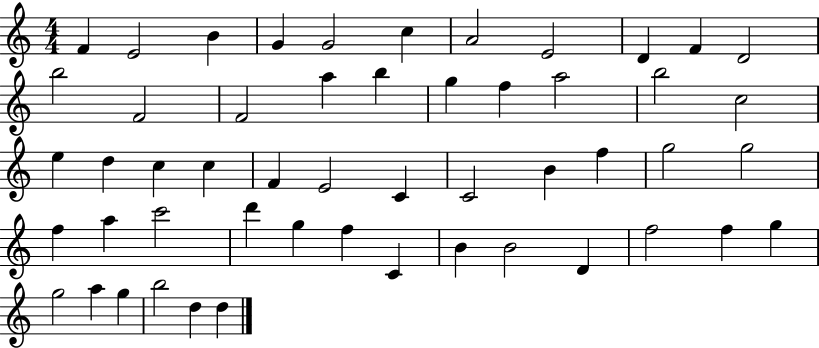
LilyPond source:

{
  \clef treble
  \numericTimeSignature
  \time 4/4
  \key c \major
  f'4 e'2 b'4 | g'4 g'2 c''4 | a'2 e'2 | d'4 f'4 d'2 | \break b''2 f'2 | f'2 a''4 b''4 | g''4 f''4 a''2 | b''2 c''2 | \break e''4 d''4 c''4 c''4 | f'4 e'2 c'4 | c'2 b'4 f''4 | g''2 g''2 | \break f''4 a''4 c'''2 | d'''4 g''4 f''4 c'4 | b'4 b'2 d'4 | f''2 f''4 g''4 | \break g''2 a''4 g''4 | b''2 d''4 d''4 | \bar "|."
}